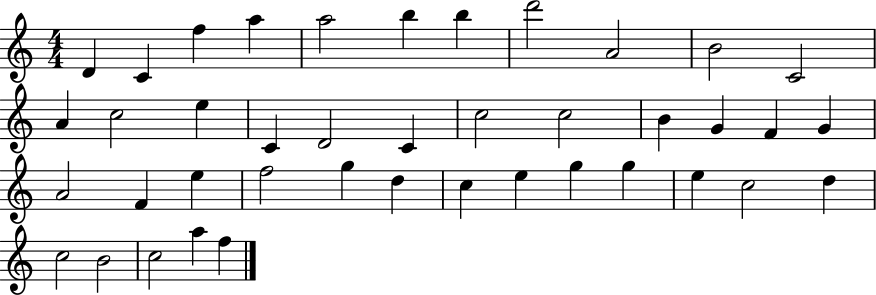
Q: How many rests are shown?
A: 0